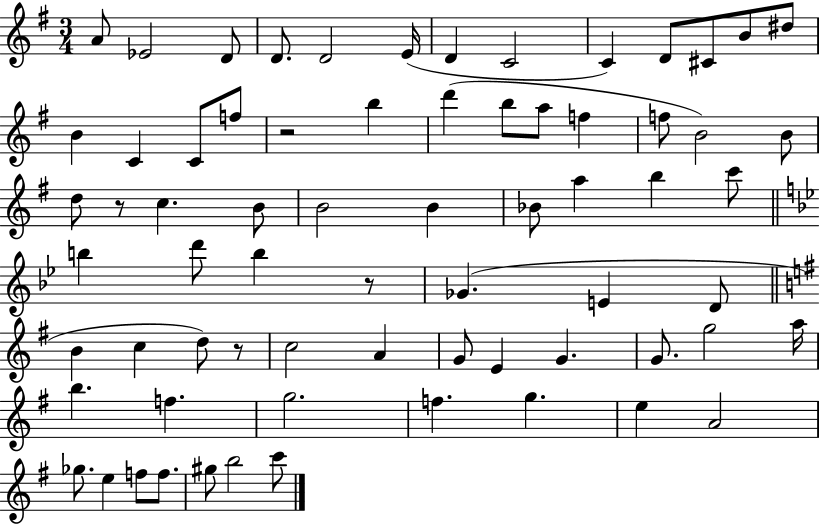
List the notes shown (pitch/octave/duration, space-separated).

A4/e Eb4/h D4/e D4/e. D4/h E4/s D4/q C4/h C4/q D4/e C#4/e B4/e D#5/e B4/q C4/q C4/e F5/e R/h B5/q D6/q B5/e A5/e F5/q F5/e B4/h B4/e D5/e R/e C5/q. B4/e B4/h B4/q Bb4/e A5/q B5/q C6/e B5/q D6/e B5/q R/e Gb4/q. E4/q D4/e B4/q C5/q D5/e R/e C5/h A4/q G4/e E4/q G4/q. G4/e. G5/h A5/s B5/q. F5/q. G5/h. F5/q. G5/q. E5/q A4/h Gb5/e. E5/q F5/e F5/e. G#5/e B5/h C6/e